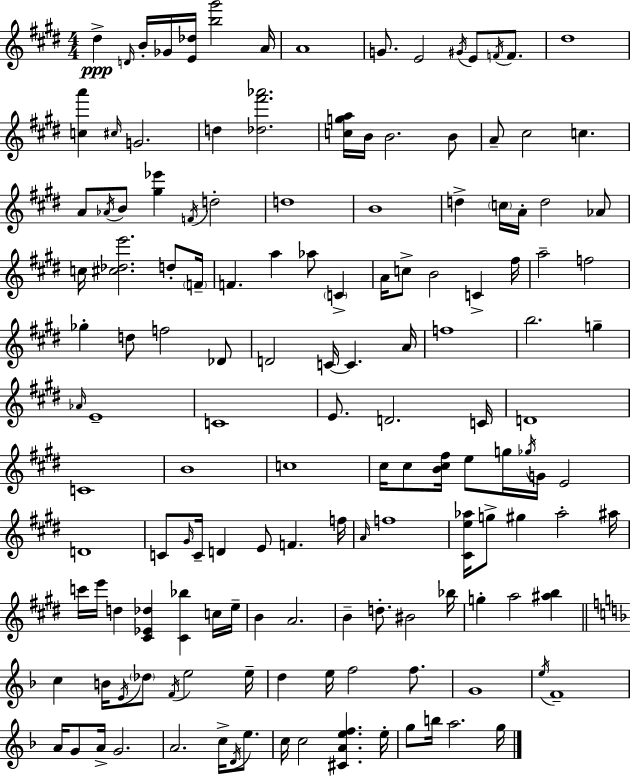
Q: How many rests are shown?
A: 0